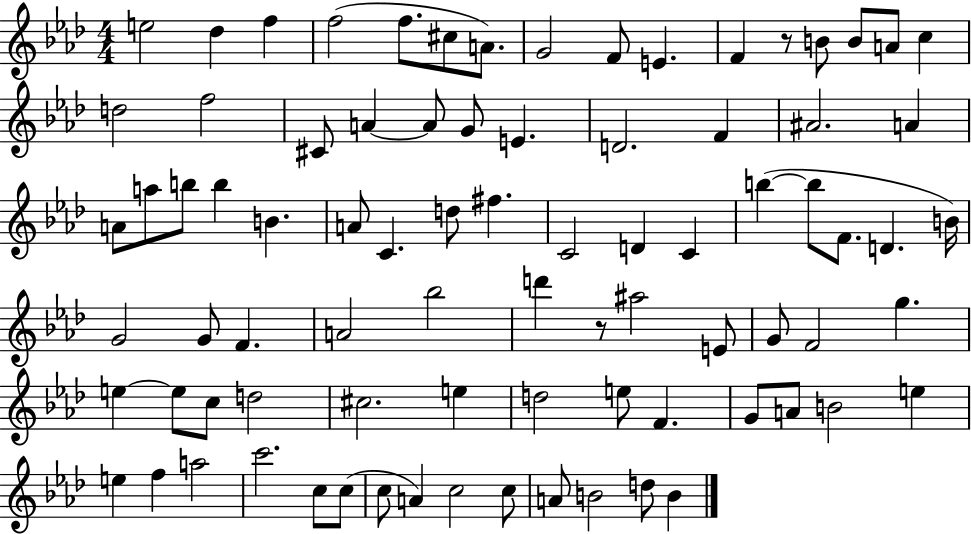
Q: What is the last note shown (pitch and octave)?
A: B4